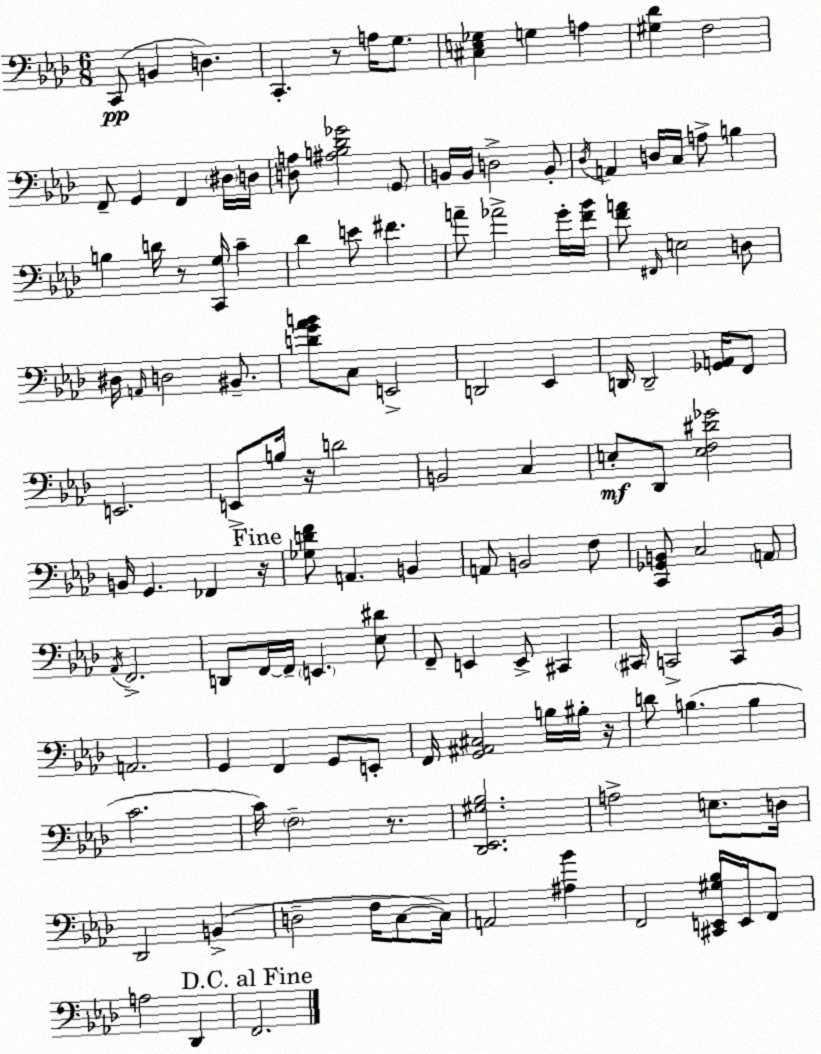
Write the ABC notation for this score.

X:1
T:
M:6/8
L:1/8
K:Ab clef=bass
(!pp!C,, =B,,2 =D,3) | .C,,3 z =A,/2 G,3/2 | [^C,=E,_G,]2 =G,2 =A,2 | [^G,D]2 F,4 |
!tenuto!F,, G,,2 F,,2 ^D,/2 =D,/2 | [=D,=A,] [^A,=B,_D_G]4 =G,, | =B,,/2 =B,,/2 !accent!=D,4 .=B,, | {/D,/2} =A,,2 =D,/2 C,/2 !accent!=A, =B,2 |
=B,2 =D/2 z [C,,G,]/2 !tenuto!C2 | D2 =E ^F3 | !tenuto!=A !accent!_A4 .G/2 [FB]/2 | [F=A] {^F,,/2} =E,4 =D, |
^D,/2 {=A,,/2} =D,4 !tenuto!^B,,3/2 | [=DGA=B] C, !accent!=E,,4 | =D,,4 E,,2 | =D,,/2 !tenuto!=D,,4 [_G,,=A,,]/2 F,, |
=E,,6 | !accent!=E,, =B,/2 z/2 =D4 | =B,,4 C,2 | !mf!.=E, D,, [=E,F,^D_G]4 |
=B,,/2 G,,3 _F,,2 z/2 "^Fine"| [_G,=DF] =A,,3 =B,,2 | =A,, =B,,4 F, | [C,,_G,,=B,,] C,4 =A,, |
{/A,,/2} !accent!F,,6 | =D,, F,,/2- !tenuto!F,,/2 =E,,3 [_E,^D] | !tenuto!F,, =E,,2 !accent!=E,, ^C,,2 | ^C,,/2 !accent!=C,,4 =C,, B,,/2 |
=A,,6 | G,,2 F,,2 G,, .=E,, | F,,/2 [G,,^A,,^C,]4 =B,/2 .^B,/2 z/2 | =D (=B,3 =B,2 |
C6 | C/2) !tenuto!F,4 z3/2 | [D,,E,,^G,B,]6 | !accent!=A,4 =E,3/2 =D,/2 |
D,,4 (!accent!=B,,2 | !tenuto!=D,4 F,/2 C,- C,/2) | =A,,4 [^A,B]2 | F,,4 [^C,,=E,,^G,B,]/2 =E,,/2 F,, |
=A,4 D,,2 | F,,6 "^D.C. al Fine"|]